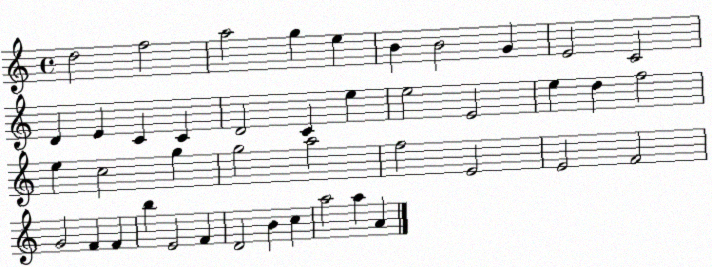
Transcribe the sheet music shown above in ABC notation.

X:1
T:
M:C
L:1/8
K:C
d4 f4 | a4 g2 e2 | B2 B4 G2 | E4 C4 |
D2 E2 C2 C2 | D4 C2 e2 | e4 E4 | e2 d2 f4 |
e2 c4 g2 | g4 a4 | f4 E4 | E4 F4 |
G4 F2 F2 | b2 E4 F2 | D4 B2 c2 | a4 a2 A2 |]